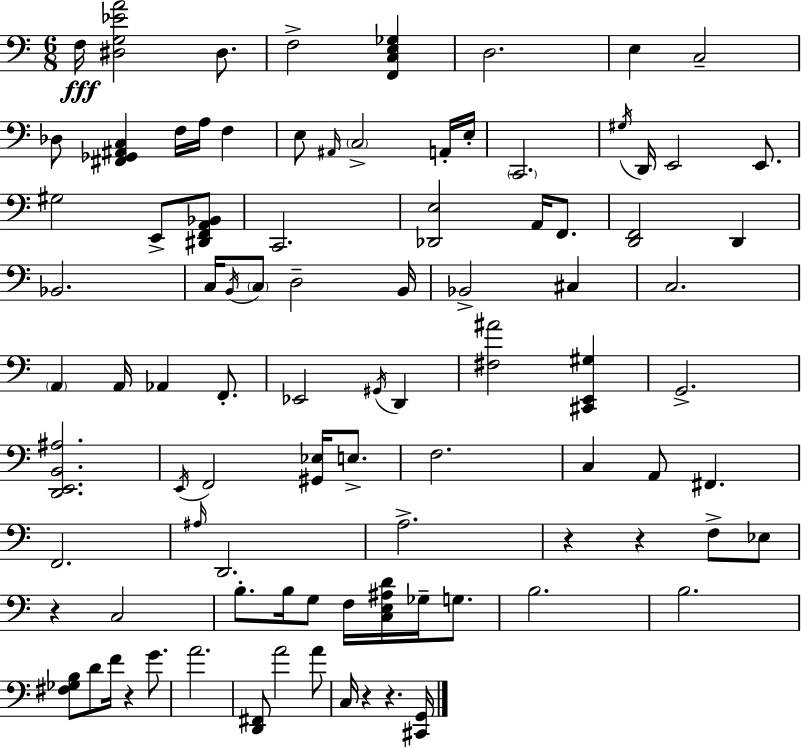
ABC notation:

X:1
T:
M:6/8
L:1/8
K:Am clef=bass
!fff!F,/2 [^D,G,_EA]4 ^D,3/2 | !accent!F,4 [F,,C,E,_G,]2 | D,6 | E,2 !tenuto!C,4 |
_D, [^F,,_G,,^A,,C,]2 =F,/2 =A,/2 =F,2 | E, {^A,,/2} !accent!C,4 .=A,,/2 .E,/2 | C,,6 | {/^G,/2} D,,/2 E,,4 E,,3/2 |
^G,4 !accent!E,, [^D,,F,,A,,_B,,] | C,,6 | [_D,,E,]4 A,,/2 F,,3/2 | [D,,F,,]4 D,,2 |
_B,,6 | C,/2 {/B,,/2} C, !tenuto!D,4 B,,/2 | !accent!_B,,4 ^C,2 | C,6 |
A,,2 A,,/2 _A,,2 .F,,3/2 | _E,,4 {/^G,,/2} D,,2 | [^F,^A]4 [^C,,E,,^G,]2 | !accent!G,,6 |
[D,,E,,B,,^A,]6 | {/E,,/2} F,,4 [^G,,_E,]/2 !accent!=E,3/2 | F,6 | C,2 A,, ^F,,3 |
F,,6 | {^A,/2} D,,6 | !accent!A,6 | z2 z2 !accent!F, _E, |
z2 C,4 | .B,3/2 B,/2 G, F,/2 [C,E,^A,D]/2 !tenuto!_G,/2 =G,3/2 | B,6 | B,6 |
[^F,_G,B,] D =F/2 z2 =G3/2 | A6 | [D,,^F,,] A4 A | C,/2 z2 z3 [^C,,G,,]/2 |]